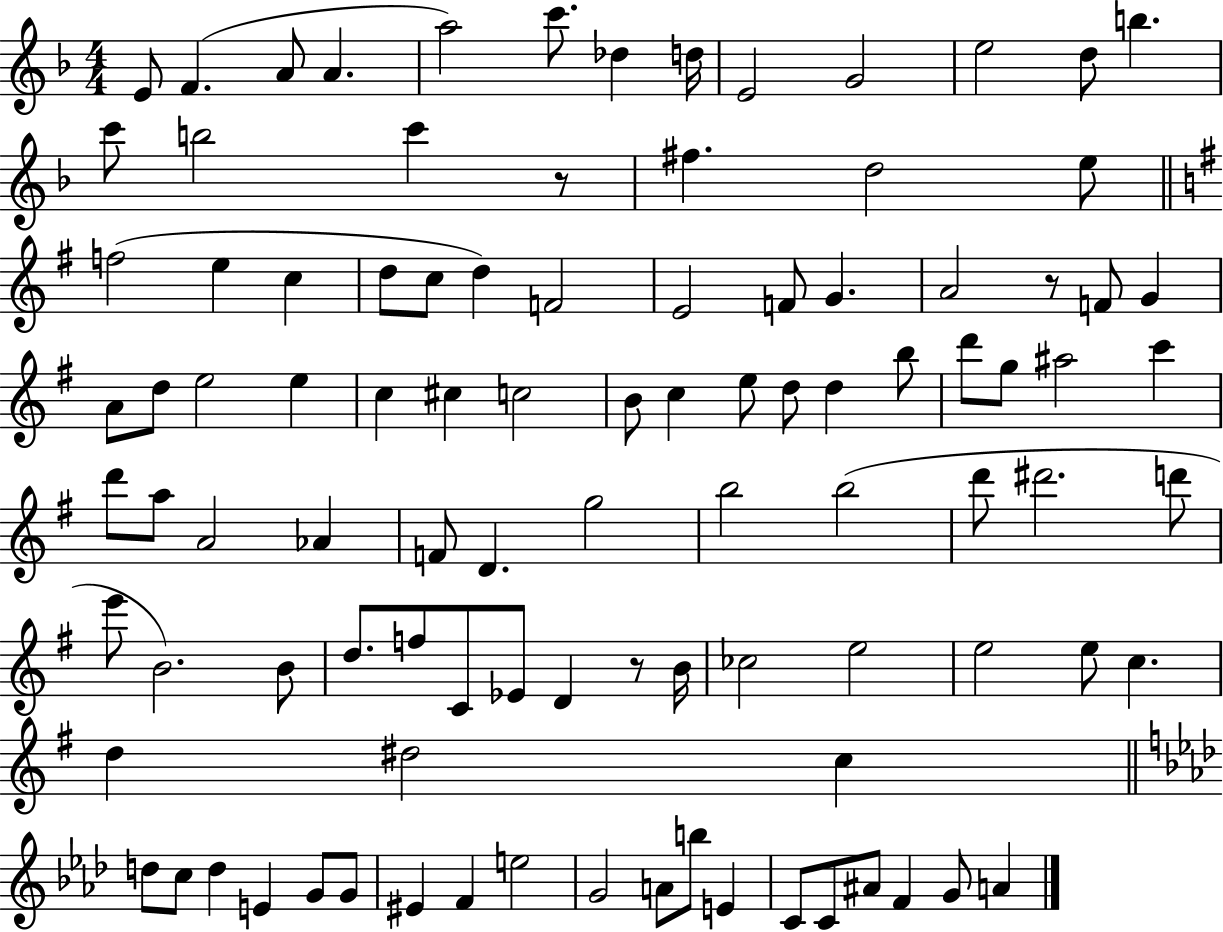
{
  \clef treble
  \numericTimeSignature
  \time 4/4
  \key f \major
  e'8 f'4.( a'8 a'4. | a''2) c'''8. des''4 d''16 | e'2 g'2 | e''2 d''8 b''4. | \break c'''8 b''2 c'''4 r8 | fis''4. d''2 e''8 | \bar "||" \break \key e \minor f''2( e''4 c''4 | d''8 c''8 d''4) f'2 | e'2 f'8 g'4. | a'2 r8 f'8 g'4 | \break a'8 d''8 e''2 e''4 | c''4 cis''4 c''2 | b'8 c''4 e''8 d''8 d''4 b''8 | d'''8 g''8 ais''2 c'''4 | \break d'''8 a''8 a'2 aes'4 | f'8 d'4. g''2 | b''2 b''2( | d'''8 dis'''2. d'''8 | \break e'''8 b'2.) b'8 | d''8. f''8 c'8 ees'8 d'4 r8 b'16 | ces''2 e''2 | e''2 e''8 c''4. | \break d''4 dis''2 c''4 | \bar "||" \break \key aes \major d''8 c''8 d''4 e'4 g'8 g'8 | eis'4 f'4 e''2 | g'2 a'8 b''8 e'4 | c'8 c'8 ais'8 f'4 g'8 a'4 | \break \bar "|."
}